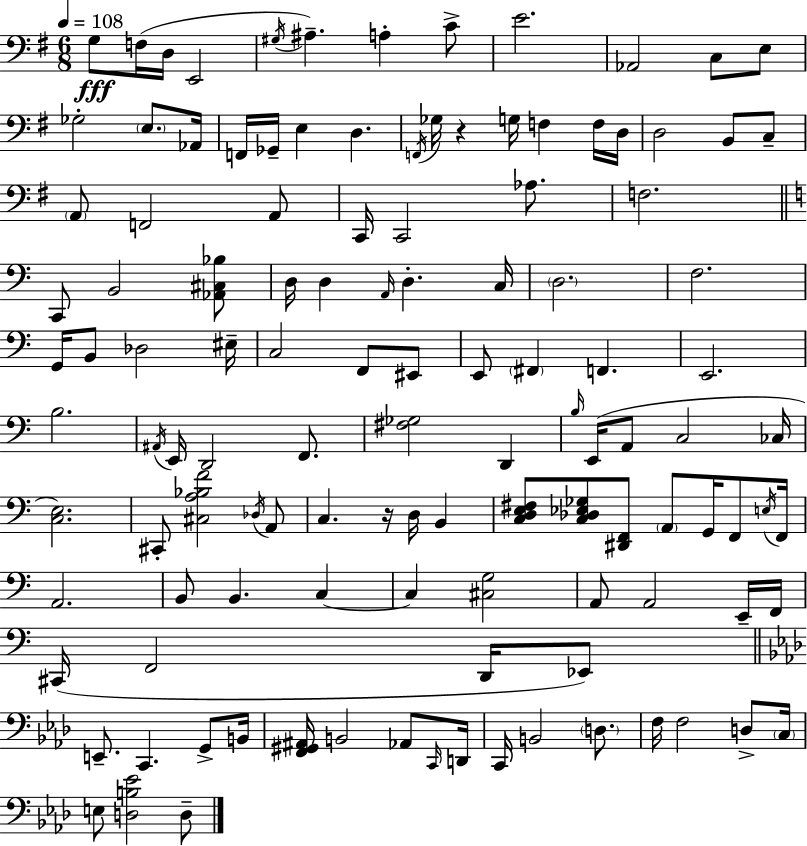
G3/e F3/s D3/s E2/h {G#3/s} A#3/q. A3/q C4/e E4/h. Ab2/h C3/e E3/e Gb3/h E3/e. Ab2/s F2/s Gb2/s E3/q D3/q. {F2/s} Gb3/s R/q G3/s F3/q F3/s D3/s D3/h B2/e C3/e A2/e F2/h A2/e C2/s C2/h Ab3/e. F3/h. C2/e B2/h [Ab2,C#3,Bb3]/e D3/s D3/q {A2/s} D3/q. C3/s D3/h. F3/h. G2/s B2/e Db3/h E#3/s C3/h F2/e E#2/e E2/e F#2/q F2/q. E2/h. B3/h. {A#2/s} E2/s D2/h F2/e. [F#3,Gb3]/h D2/q {B3/s} E2/s A2/e C3/h Cb3/s [C3,E3]/h. C#2/e [C#3,A3,Bb3,F4]/h {Db3/s} A2/e C3/q. R/s D3/s B2/q [C3,D3,E3,F#3]/e [C3,Db3,Eb3,Gb3]/e [D#2,F2]/e A2/e G2/s F2/e {E3/s} F2/s A2/h. B2/e B2/q. C3/q C3/q [C#3,G3]/h A2/e A2/h E2/s F2/s C#2/s F2/h D2/s Eb2/e E2/e. C2/q. G2/e B2/s [F2,G#2,A#2]/s B2/h Ab2/e {C2/s} D2/s C2/s B2/h D3/e. F3/s F3/h D3/e C3/s E3/e [D3,B3,Eb4]/h D3/e